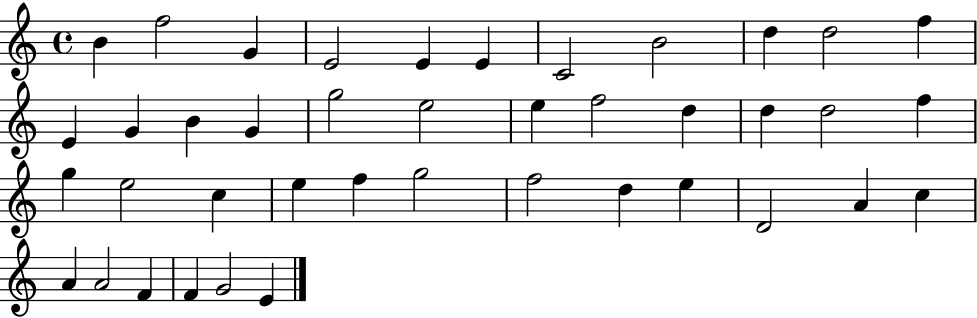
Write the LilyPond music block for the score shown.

{
  \clef treble
  \time 4/4
  \defaultTimeSignature
  \key c \major
  b'4 f''2 g'4 | e'2 e'4 e'4 | c'2 b'2 | d''4 d''2 f''4 | \break e'4 g'4 b'4 g'4 | g''2 e''2 | e''4 f''2 d''4 | d''4 d''2 f''4 | \break g''4 e''2 c''4 | e''4 f''4 g''2 | f''2 d''4 e''4 | d'2 a'4 c''4 | \break a'4 a'2 f'4 | f'4 g'2 e'4 | \bar "|."
}